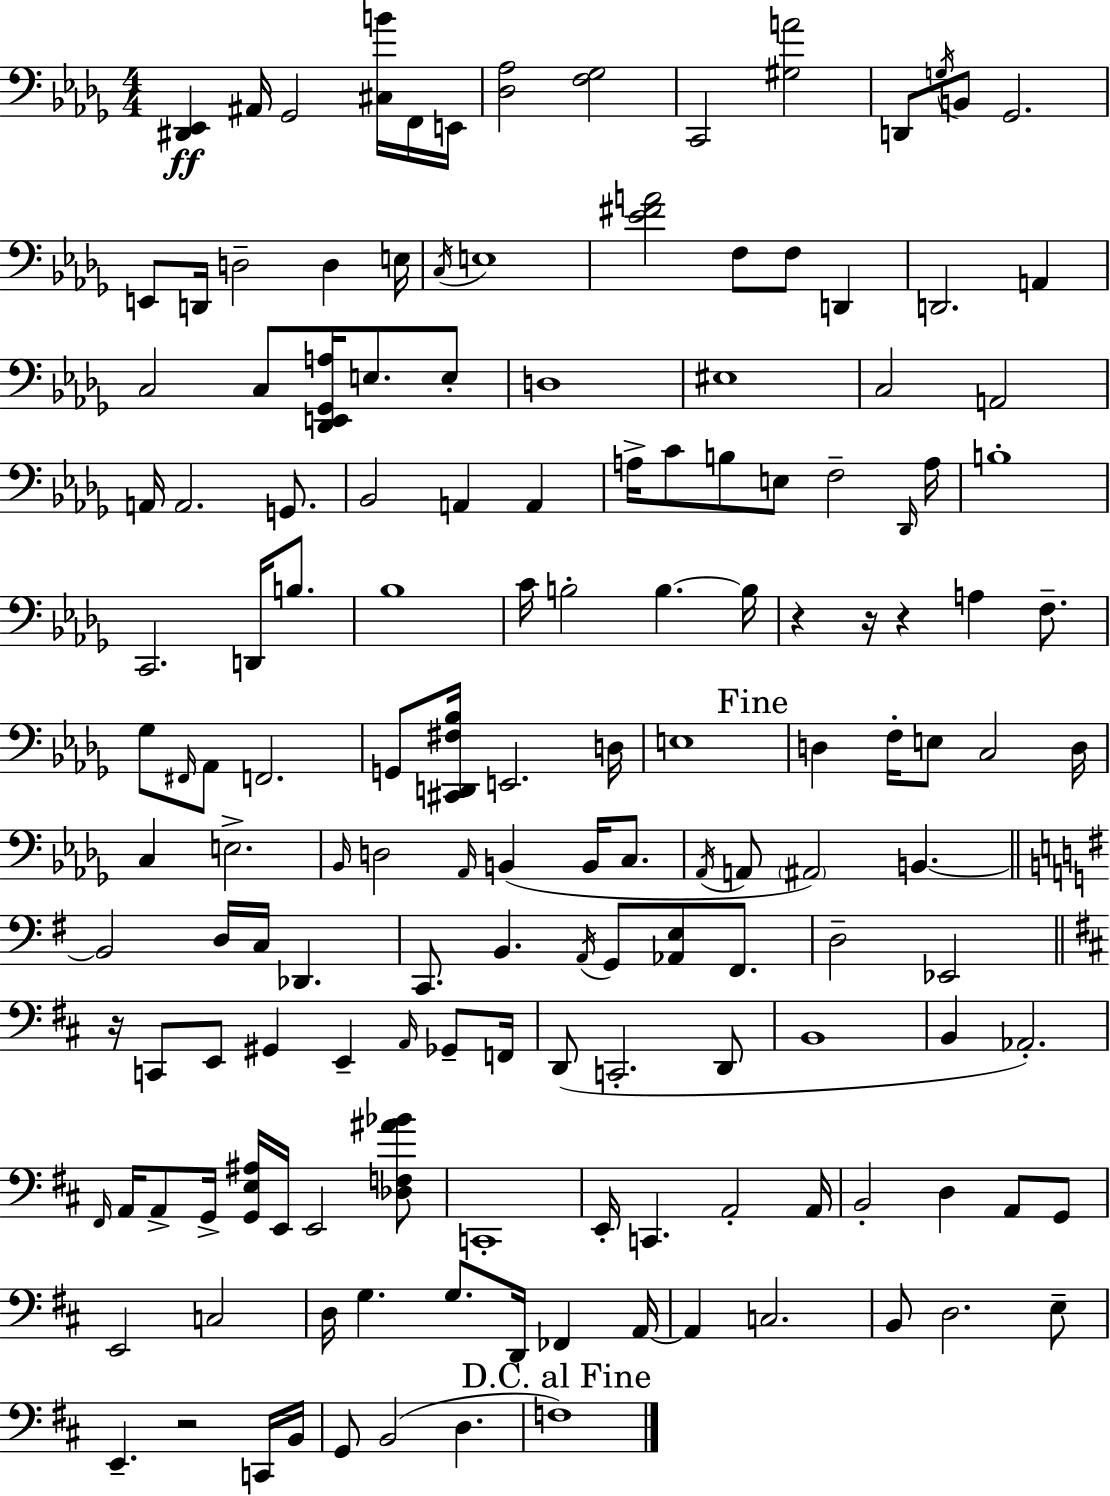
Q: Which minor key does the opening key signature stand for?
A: Bb minor